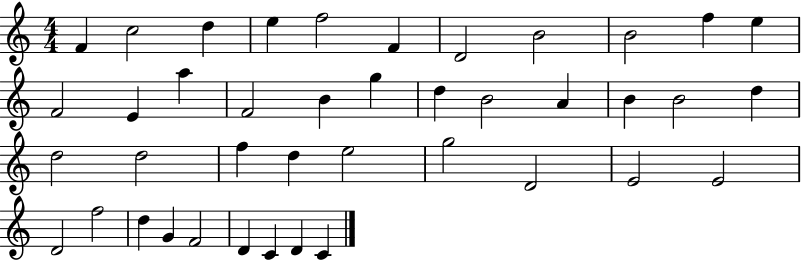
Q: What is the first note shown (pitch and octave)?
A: F4